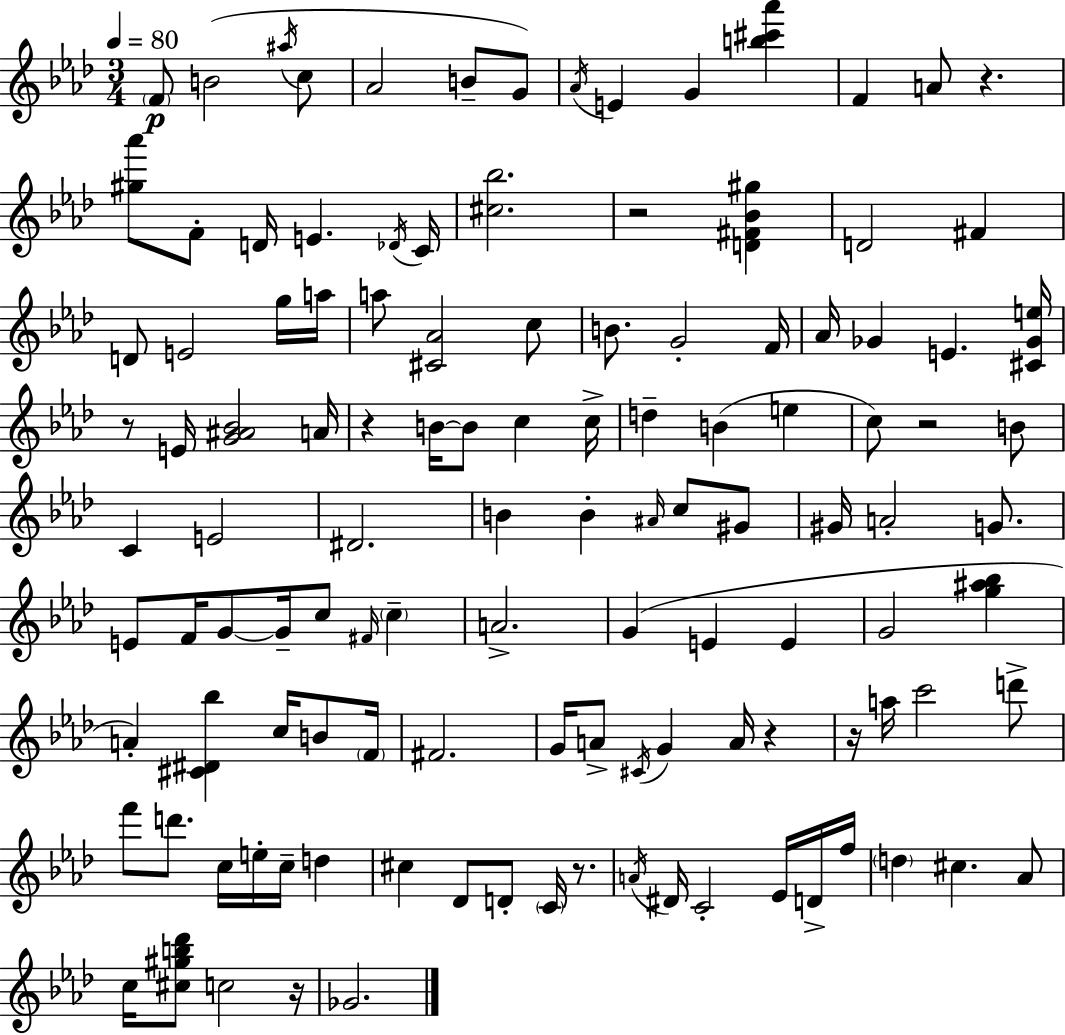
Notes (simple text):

F4/e B4/h {A#5/s} C5/e Ab4/h B4/e G4/e {Ab4/s} E4/q G4/q [B5,C#6,Ab6]/q F4/q A4/e R/q. [G#5,Ab6]/e F4/e D4/s E4/q. {Db4/s} C4/s [C#5,Bb5]/h. R/h [D4,F#4,Bb4,G#5]/q D4/h F#4/q D4/e E4/h G5/s A5/s A5/e [C#4,Ab4]/h C5/e B4/e. G4/h F4/s Ab4/s Gb4/q E4/q. [C#4,Gb4,E5]/s R/e E4/s [G4,A#4,Bb4]/h A4/s R/q B4/s B4/e C5/q C5/s D5/q B4/q E5/q C5/e R/h B4/e C4/q E4/h D#4/h. B4/q B4/q {A#4/s} C5/e G#4/e G#4/s A4/h G4/e. E4/e F4/s G4/e G4/s C5/e {F#4/s} C5/q A4/h. G4/q E4/q E4/q G4/h [G5,A#5,Bb5]/q A4/q [C#4,D#4,Bb5]/q C5/s B4/e F4/s F#4/h. G4/s A4/e {C#4/s} G4/q A4/s R/q R/s A5/s C6/h D6/e F6/e D6/e. C5/s E5/s C5/s D5/q C#5/q Db4/e D4/e C4/s R/e. {A4/s} D#4/s C4/h Eb4/s D4/s F5/s D5/q C#5/q. Ab4/e C5/s [C#5,G#5,B5,Db6]/e C5/h R/s Gb4/h.